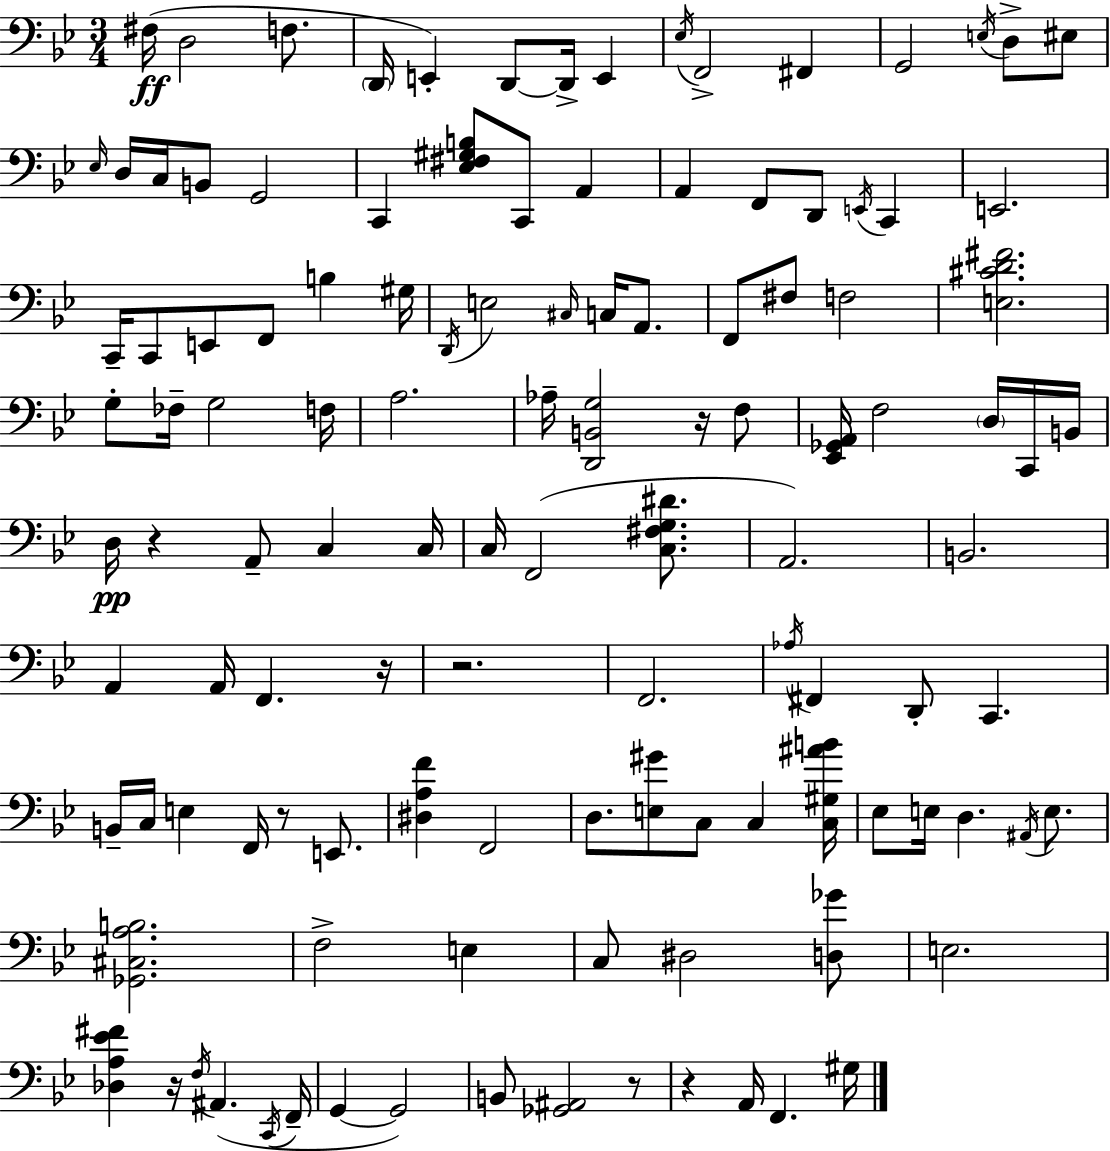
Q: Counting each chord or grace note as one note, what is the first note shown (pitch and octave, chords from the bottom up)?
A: F#3